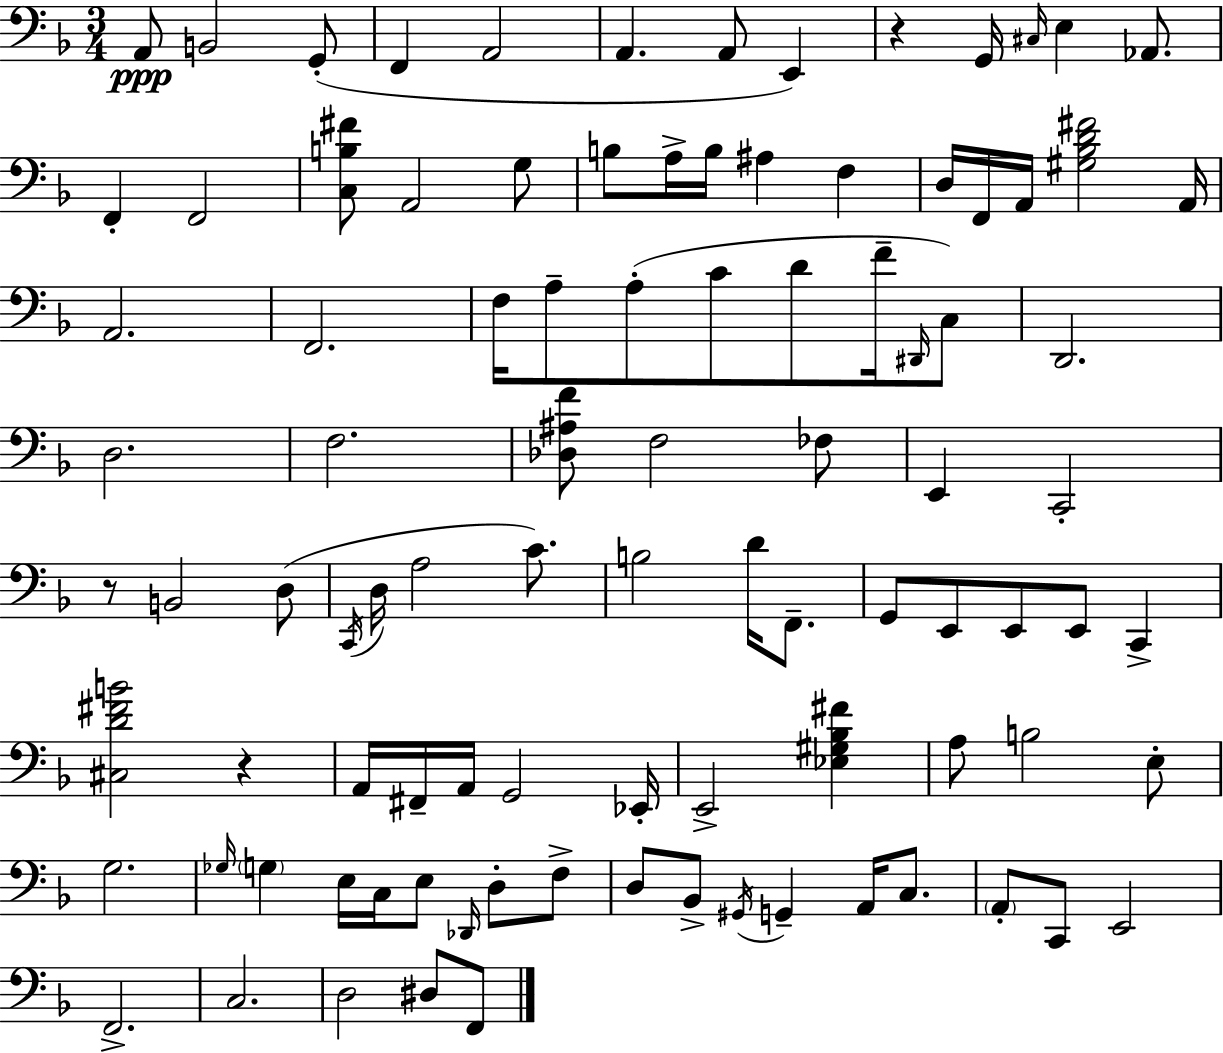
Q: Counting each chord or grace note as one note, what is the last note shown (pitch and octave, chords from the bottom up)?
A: F2